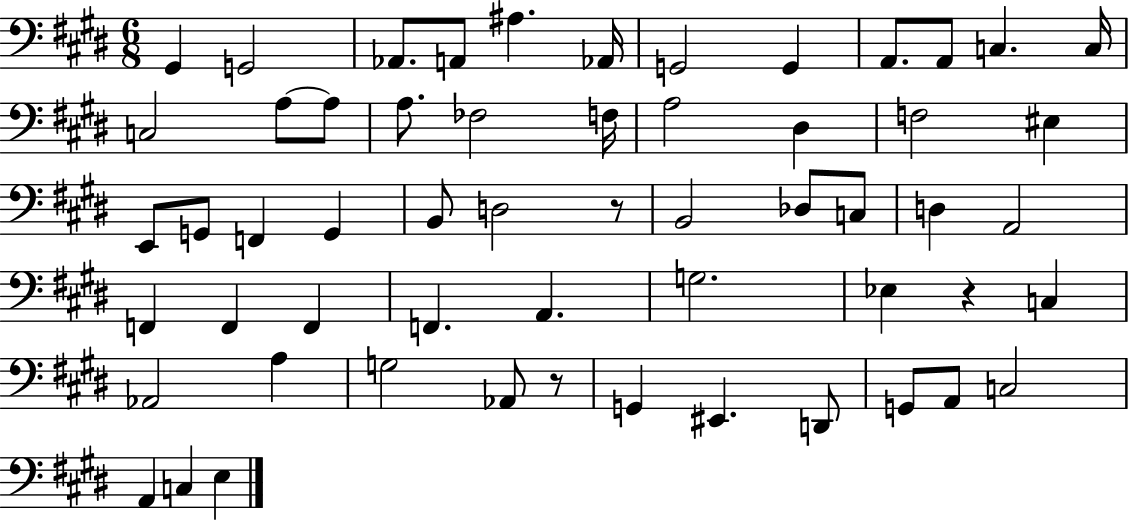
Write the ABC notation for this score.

X:1
T:
M:6/8
L:1/8
K:E clef=bass
G,,2 =G,,4 | _A,,3/2 =A,, ^A,3 _A,,/2 | =G,,4 =G,,2 | A,,3/2 A,, =C,3 =C,/2 |
=C,4 A,- A, | A,3/2 _F,4 =F,/2 | A,4 D,2 | =F,4 ^E,2 |
E,, =G,, =F,,2 =G,,2 | B,, =D,4 z | B,,4 _D, =C, | =D,2 A,,4 |
=F,,2 =F,,2 =F,,2 | =F,,3 A,,3 | =G,6 | _E,2 z2 =C,2 |
_A,,4 =A,2 | =G,4 _A,, z | =G,,2 ^E,,3 =D,, | =G,, A,, =C,4 |
A,,2 =C,2 E,2 |]